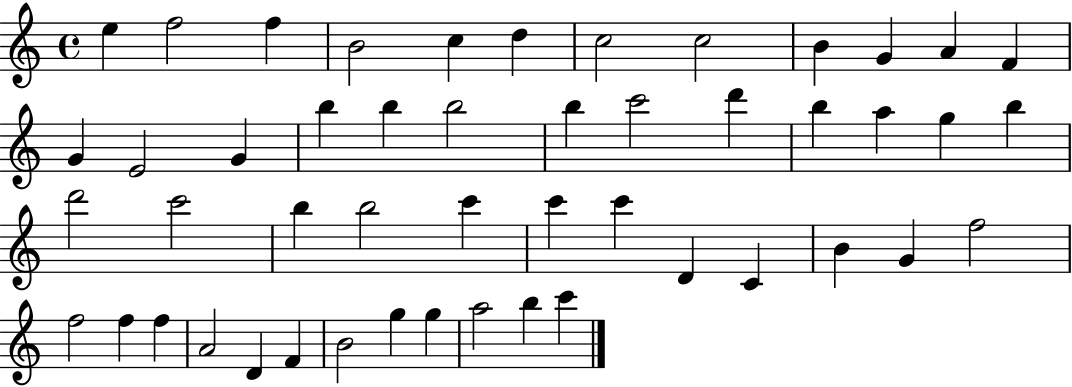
{
  \clef treble
  \time 4/4
  \defaultTimeSignature
  \key c \major
  e''4 f''2 f''4 | b'2 c''4 d''4 | c''2 c''2 | b'4 g'4 a'4 f'4 | \break g'4 e'2 g'4 | b''4 b''4 b''2 | b''4 c'''2 d'''4 | b''4 a''4 g''4 b''4 | \break d'''2 c'''2 | b''4 b''2 c'''4 | c'''4 c'''4 d'4 c'4 | b'4 g'4 f''2 | \break f''2 f''4 f''4 | a'2 d'4 f'4 | b'2 g''4 g''4 | a''2 b''4 c'''4 | \break \bar "|."
}